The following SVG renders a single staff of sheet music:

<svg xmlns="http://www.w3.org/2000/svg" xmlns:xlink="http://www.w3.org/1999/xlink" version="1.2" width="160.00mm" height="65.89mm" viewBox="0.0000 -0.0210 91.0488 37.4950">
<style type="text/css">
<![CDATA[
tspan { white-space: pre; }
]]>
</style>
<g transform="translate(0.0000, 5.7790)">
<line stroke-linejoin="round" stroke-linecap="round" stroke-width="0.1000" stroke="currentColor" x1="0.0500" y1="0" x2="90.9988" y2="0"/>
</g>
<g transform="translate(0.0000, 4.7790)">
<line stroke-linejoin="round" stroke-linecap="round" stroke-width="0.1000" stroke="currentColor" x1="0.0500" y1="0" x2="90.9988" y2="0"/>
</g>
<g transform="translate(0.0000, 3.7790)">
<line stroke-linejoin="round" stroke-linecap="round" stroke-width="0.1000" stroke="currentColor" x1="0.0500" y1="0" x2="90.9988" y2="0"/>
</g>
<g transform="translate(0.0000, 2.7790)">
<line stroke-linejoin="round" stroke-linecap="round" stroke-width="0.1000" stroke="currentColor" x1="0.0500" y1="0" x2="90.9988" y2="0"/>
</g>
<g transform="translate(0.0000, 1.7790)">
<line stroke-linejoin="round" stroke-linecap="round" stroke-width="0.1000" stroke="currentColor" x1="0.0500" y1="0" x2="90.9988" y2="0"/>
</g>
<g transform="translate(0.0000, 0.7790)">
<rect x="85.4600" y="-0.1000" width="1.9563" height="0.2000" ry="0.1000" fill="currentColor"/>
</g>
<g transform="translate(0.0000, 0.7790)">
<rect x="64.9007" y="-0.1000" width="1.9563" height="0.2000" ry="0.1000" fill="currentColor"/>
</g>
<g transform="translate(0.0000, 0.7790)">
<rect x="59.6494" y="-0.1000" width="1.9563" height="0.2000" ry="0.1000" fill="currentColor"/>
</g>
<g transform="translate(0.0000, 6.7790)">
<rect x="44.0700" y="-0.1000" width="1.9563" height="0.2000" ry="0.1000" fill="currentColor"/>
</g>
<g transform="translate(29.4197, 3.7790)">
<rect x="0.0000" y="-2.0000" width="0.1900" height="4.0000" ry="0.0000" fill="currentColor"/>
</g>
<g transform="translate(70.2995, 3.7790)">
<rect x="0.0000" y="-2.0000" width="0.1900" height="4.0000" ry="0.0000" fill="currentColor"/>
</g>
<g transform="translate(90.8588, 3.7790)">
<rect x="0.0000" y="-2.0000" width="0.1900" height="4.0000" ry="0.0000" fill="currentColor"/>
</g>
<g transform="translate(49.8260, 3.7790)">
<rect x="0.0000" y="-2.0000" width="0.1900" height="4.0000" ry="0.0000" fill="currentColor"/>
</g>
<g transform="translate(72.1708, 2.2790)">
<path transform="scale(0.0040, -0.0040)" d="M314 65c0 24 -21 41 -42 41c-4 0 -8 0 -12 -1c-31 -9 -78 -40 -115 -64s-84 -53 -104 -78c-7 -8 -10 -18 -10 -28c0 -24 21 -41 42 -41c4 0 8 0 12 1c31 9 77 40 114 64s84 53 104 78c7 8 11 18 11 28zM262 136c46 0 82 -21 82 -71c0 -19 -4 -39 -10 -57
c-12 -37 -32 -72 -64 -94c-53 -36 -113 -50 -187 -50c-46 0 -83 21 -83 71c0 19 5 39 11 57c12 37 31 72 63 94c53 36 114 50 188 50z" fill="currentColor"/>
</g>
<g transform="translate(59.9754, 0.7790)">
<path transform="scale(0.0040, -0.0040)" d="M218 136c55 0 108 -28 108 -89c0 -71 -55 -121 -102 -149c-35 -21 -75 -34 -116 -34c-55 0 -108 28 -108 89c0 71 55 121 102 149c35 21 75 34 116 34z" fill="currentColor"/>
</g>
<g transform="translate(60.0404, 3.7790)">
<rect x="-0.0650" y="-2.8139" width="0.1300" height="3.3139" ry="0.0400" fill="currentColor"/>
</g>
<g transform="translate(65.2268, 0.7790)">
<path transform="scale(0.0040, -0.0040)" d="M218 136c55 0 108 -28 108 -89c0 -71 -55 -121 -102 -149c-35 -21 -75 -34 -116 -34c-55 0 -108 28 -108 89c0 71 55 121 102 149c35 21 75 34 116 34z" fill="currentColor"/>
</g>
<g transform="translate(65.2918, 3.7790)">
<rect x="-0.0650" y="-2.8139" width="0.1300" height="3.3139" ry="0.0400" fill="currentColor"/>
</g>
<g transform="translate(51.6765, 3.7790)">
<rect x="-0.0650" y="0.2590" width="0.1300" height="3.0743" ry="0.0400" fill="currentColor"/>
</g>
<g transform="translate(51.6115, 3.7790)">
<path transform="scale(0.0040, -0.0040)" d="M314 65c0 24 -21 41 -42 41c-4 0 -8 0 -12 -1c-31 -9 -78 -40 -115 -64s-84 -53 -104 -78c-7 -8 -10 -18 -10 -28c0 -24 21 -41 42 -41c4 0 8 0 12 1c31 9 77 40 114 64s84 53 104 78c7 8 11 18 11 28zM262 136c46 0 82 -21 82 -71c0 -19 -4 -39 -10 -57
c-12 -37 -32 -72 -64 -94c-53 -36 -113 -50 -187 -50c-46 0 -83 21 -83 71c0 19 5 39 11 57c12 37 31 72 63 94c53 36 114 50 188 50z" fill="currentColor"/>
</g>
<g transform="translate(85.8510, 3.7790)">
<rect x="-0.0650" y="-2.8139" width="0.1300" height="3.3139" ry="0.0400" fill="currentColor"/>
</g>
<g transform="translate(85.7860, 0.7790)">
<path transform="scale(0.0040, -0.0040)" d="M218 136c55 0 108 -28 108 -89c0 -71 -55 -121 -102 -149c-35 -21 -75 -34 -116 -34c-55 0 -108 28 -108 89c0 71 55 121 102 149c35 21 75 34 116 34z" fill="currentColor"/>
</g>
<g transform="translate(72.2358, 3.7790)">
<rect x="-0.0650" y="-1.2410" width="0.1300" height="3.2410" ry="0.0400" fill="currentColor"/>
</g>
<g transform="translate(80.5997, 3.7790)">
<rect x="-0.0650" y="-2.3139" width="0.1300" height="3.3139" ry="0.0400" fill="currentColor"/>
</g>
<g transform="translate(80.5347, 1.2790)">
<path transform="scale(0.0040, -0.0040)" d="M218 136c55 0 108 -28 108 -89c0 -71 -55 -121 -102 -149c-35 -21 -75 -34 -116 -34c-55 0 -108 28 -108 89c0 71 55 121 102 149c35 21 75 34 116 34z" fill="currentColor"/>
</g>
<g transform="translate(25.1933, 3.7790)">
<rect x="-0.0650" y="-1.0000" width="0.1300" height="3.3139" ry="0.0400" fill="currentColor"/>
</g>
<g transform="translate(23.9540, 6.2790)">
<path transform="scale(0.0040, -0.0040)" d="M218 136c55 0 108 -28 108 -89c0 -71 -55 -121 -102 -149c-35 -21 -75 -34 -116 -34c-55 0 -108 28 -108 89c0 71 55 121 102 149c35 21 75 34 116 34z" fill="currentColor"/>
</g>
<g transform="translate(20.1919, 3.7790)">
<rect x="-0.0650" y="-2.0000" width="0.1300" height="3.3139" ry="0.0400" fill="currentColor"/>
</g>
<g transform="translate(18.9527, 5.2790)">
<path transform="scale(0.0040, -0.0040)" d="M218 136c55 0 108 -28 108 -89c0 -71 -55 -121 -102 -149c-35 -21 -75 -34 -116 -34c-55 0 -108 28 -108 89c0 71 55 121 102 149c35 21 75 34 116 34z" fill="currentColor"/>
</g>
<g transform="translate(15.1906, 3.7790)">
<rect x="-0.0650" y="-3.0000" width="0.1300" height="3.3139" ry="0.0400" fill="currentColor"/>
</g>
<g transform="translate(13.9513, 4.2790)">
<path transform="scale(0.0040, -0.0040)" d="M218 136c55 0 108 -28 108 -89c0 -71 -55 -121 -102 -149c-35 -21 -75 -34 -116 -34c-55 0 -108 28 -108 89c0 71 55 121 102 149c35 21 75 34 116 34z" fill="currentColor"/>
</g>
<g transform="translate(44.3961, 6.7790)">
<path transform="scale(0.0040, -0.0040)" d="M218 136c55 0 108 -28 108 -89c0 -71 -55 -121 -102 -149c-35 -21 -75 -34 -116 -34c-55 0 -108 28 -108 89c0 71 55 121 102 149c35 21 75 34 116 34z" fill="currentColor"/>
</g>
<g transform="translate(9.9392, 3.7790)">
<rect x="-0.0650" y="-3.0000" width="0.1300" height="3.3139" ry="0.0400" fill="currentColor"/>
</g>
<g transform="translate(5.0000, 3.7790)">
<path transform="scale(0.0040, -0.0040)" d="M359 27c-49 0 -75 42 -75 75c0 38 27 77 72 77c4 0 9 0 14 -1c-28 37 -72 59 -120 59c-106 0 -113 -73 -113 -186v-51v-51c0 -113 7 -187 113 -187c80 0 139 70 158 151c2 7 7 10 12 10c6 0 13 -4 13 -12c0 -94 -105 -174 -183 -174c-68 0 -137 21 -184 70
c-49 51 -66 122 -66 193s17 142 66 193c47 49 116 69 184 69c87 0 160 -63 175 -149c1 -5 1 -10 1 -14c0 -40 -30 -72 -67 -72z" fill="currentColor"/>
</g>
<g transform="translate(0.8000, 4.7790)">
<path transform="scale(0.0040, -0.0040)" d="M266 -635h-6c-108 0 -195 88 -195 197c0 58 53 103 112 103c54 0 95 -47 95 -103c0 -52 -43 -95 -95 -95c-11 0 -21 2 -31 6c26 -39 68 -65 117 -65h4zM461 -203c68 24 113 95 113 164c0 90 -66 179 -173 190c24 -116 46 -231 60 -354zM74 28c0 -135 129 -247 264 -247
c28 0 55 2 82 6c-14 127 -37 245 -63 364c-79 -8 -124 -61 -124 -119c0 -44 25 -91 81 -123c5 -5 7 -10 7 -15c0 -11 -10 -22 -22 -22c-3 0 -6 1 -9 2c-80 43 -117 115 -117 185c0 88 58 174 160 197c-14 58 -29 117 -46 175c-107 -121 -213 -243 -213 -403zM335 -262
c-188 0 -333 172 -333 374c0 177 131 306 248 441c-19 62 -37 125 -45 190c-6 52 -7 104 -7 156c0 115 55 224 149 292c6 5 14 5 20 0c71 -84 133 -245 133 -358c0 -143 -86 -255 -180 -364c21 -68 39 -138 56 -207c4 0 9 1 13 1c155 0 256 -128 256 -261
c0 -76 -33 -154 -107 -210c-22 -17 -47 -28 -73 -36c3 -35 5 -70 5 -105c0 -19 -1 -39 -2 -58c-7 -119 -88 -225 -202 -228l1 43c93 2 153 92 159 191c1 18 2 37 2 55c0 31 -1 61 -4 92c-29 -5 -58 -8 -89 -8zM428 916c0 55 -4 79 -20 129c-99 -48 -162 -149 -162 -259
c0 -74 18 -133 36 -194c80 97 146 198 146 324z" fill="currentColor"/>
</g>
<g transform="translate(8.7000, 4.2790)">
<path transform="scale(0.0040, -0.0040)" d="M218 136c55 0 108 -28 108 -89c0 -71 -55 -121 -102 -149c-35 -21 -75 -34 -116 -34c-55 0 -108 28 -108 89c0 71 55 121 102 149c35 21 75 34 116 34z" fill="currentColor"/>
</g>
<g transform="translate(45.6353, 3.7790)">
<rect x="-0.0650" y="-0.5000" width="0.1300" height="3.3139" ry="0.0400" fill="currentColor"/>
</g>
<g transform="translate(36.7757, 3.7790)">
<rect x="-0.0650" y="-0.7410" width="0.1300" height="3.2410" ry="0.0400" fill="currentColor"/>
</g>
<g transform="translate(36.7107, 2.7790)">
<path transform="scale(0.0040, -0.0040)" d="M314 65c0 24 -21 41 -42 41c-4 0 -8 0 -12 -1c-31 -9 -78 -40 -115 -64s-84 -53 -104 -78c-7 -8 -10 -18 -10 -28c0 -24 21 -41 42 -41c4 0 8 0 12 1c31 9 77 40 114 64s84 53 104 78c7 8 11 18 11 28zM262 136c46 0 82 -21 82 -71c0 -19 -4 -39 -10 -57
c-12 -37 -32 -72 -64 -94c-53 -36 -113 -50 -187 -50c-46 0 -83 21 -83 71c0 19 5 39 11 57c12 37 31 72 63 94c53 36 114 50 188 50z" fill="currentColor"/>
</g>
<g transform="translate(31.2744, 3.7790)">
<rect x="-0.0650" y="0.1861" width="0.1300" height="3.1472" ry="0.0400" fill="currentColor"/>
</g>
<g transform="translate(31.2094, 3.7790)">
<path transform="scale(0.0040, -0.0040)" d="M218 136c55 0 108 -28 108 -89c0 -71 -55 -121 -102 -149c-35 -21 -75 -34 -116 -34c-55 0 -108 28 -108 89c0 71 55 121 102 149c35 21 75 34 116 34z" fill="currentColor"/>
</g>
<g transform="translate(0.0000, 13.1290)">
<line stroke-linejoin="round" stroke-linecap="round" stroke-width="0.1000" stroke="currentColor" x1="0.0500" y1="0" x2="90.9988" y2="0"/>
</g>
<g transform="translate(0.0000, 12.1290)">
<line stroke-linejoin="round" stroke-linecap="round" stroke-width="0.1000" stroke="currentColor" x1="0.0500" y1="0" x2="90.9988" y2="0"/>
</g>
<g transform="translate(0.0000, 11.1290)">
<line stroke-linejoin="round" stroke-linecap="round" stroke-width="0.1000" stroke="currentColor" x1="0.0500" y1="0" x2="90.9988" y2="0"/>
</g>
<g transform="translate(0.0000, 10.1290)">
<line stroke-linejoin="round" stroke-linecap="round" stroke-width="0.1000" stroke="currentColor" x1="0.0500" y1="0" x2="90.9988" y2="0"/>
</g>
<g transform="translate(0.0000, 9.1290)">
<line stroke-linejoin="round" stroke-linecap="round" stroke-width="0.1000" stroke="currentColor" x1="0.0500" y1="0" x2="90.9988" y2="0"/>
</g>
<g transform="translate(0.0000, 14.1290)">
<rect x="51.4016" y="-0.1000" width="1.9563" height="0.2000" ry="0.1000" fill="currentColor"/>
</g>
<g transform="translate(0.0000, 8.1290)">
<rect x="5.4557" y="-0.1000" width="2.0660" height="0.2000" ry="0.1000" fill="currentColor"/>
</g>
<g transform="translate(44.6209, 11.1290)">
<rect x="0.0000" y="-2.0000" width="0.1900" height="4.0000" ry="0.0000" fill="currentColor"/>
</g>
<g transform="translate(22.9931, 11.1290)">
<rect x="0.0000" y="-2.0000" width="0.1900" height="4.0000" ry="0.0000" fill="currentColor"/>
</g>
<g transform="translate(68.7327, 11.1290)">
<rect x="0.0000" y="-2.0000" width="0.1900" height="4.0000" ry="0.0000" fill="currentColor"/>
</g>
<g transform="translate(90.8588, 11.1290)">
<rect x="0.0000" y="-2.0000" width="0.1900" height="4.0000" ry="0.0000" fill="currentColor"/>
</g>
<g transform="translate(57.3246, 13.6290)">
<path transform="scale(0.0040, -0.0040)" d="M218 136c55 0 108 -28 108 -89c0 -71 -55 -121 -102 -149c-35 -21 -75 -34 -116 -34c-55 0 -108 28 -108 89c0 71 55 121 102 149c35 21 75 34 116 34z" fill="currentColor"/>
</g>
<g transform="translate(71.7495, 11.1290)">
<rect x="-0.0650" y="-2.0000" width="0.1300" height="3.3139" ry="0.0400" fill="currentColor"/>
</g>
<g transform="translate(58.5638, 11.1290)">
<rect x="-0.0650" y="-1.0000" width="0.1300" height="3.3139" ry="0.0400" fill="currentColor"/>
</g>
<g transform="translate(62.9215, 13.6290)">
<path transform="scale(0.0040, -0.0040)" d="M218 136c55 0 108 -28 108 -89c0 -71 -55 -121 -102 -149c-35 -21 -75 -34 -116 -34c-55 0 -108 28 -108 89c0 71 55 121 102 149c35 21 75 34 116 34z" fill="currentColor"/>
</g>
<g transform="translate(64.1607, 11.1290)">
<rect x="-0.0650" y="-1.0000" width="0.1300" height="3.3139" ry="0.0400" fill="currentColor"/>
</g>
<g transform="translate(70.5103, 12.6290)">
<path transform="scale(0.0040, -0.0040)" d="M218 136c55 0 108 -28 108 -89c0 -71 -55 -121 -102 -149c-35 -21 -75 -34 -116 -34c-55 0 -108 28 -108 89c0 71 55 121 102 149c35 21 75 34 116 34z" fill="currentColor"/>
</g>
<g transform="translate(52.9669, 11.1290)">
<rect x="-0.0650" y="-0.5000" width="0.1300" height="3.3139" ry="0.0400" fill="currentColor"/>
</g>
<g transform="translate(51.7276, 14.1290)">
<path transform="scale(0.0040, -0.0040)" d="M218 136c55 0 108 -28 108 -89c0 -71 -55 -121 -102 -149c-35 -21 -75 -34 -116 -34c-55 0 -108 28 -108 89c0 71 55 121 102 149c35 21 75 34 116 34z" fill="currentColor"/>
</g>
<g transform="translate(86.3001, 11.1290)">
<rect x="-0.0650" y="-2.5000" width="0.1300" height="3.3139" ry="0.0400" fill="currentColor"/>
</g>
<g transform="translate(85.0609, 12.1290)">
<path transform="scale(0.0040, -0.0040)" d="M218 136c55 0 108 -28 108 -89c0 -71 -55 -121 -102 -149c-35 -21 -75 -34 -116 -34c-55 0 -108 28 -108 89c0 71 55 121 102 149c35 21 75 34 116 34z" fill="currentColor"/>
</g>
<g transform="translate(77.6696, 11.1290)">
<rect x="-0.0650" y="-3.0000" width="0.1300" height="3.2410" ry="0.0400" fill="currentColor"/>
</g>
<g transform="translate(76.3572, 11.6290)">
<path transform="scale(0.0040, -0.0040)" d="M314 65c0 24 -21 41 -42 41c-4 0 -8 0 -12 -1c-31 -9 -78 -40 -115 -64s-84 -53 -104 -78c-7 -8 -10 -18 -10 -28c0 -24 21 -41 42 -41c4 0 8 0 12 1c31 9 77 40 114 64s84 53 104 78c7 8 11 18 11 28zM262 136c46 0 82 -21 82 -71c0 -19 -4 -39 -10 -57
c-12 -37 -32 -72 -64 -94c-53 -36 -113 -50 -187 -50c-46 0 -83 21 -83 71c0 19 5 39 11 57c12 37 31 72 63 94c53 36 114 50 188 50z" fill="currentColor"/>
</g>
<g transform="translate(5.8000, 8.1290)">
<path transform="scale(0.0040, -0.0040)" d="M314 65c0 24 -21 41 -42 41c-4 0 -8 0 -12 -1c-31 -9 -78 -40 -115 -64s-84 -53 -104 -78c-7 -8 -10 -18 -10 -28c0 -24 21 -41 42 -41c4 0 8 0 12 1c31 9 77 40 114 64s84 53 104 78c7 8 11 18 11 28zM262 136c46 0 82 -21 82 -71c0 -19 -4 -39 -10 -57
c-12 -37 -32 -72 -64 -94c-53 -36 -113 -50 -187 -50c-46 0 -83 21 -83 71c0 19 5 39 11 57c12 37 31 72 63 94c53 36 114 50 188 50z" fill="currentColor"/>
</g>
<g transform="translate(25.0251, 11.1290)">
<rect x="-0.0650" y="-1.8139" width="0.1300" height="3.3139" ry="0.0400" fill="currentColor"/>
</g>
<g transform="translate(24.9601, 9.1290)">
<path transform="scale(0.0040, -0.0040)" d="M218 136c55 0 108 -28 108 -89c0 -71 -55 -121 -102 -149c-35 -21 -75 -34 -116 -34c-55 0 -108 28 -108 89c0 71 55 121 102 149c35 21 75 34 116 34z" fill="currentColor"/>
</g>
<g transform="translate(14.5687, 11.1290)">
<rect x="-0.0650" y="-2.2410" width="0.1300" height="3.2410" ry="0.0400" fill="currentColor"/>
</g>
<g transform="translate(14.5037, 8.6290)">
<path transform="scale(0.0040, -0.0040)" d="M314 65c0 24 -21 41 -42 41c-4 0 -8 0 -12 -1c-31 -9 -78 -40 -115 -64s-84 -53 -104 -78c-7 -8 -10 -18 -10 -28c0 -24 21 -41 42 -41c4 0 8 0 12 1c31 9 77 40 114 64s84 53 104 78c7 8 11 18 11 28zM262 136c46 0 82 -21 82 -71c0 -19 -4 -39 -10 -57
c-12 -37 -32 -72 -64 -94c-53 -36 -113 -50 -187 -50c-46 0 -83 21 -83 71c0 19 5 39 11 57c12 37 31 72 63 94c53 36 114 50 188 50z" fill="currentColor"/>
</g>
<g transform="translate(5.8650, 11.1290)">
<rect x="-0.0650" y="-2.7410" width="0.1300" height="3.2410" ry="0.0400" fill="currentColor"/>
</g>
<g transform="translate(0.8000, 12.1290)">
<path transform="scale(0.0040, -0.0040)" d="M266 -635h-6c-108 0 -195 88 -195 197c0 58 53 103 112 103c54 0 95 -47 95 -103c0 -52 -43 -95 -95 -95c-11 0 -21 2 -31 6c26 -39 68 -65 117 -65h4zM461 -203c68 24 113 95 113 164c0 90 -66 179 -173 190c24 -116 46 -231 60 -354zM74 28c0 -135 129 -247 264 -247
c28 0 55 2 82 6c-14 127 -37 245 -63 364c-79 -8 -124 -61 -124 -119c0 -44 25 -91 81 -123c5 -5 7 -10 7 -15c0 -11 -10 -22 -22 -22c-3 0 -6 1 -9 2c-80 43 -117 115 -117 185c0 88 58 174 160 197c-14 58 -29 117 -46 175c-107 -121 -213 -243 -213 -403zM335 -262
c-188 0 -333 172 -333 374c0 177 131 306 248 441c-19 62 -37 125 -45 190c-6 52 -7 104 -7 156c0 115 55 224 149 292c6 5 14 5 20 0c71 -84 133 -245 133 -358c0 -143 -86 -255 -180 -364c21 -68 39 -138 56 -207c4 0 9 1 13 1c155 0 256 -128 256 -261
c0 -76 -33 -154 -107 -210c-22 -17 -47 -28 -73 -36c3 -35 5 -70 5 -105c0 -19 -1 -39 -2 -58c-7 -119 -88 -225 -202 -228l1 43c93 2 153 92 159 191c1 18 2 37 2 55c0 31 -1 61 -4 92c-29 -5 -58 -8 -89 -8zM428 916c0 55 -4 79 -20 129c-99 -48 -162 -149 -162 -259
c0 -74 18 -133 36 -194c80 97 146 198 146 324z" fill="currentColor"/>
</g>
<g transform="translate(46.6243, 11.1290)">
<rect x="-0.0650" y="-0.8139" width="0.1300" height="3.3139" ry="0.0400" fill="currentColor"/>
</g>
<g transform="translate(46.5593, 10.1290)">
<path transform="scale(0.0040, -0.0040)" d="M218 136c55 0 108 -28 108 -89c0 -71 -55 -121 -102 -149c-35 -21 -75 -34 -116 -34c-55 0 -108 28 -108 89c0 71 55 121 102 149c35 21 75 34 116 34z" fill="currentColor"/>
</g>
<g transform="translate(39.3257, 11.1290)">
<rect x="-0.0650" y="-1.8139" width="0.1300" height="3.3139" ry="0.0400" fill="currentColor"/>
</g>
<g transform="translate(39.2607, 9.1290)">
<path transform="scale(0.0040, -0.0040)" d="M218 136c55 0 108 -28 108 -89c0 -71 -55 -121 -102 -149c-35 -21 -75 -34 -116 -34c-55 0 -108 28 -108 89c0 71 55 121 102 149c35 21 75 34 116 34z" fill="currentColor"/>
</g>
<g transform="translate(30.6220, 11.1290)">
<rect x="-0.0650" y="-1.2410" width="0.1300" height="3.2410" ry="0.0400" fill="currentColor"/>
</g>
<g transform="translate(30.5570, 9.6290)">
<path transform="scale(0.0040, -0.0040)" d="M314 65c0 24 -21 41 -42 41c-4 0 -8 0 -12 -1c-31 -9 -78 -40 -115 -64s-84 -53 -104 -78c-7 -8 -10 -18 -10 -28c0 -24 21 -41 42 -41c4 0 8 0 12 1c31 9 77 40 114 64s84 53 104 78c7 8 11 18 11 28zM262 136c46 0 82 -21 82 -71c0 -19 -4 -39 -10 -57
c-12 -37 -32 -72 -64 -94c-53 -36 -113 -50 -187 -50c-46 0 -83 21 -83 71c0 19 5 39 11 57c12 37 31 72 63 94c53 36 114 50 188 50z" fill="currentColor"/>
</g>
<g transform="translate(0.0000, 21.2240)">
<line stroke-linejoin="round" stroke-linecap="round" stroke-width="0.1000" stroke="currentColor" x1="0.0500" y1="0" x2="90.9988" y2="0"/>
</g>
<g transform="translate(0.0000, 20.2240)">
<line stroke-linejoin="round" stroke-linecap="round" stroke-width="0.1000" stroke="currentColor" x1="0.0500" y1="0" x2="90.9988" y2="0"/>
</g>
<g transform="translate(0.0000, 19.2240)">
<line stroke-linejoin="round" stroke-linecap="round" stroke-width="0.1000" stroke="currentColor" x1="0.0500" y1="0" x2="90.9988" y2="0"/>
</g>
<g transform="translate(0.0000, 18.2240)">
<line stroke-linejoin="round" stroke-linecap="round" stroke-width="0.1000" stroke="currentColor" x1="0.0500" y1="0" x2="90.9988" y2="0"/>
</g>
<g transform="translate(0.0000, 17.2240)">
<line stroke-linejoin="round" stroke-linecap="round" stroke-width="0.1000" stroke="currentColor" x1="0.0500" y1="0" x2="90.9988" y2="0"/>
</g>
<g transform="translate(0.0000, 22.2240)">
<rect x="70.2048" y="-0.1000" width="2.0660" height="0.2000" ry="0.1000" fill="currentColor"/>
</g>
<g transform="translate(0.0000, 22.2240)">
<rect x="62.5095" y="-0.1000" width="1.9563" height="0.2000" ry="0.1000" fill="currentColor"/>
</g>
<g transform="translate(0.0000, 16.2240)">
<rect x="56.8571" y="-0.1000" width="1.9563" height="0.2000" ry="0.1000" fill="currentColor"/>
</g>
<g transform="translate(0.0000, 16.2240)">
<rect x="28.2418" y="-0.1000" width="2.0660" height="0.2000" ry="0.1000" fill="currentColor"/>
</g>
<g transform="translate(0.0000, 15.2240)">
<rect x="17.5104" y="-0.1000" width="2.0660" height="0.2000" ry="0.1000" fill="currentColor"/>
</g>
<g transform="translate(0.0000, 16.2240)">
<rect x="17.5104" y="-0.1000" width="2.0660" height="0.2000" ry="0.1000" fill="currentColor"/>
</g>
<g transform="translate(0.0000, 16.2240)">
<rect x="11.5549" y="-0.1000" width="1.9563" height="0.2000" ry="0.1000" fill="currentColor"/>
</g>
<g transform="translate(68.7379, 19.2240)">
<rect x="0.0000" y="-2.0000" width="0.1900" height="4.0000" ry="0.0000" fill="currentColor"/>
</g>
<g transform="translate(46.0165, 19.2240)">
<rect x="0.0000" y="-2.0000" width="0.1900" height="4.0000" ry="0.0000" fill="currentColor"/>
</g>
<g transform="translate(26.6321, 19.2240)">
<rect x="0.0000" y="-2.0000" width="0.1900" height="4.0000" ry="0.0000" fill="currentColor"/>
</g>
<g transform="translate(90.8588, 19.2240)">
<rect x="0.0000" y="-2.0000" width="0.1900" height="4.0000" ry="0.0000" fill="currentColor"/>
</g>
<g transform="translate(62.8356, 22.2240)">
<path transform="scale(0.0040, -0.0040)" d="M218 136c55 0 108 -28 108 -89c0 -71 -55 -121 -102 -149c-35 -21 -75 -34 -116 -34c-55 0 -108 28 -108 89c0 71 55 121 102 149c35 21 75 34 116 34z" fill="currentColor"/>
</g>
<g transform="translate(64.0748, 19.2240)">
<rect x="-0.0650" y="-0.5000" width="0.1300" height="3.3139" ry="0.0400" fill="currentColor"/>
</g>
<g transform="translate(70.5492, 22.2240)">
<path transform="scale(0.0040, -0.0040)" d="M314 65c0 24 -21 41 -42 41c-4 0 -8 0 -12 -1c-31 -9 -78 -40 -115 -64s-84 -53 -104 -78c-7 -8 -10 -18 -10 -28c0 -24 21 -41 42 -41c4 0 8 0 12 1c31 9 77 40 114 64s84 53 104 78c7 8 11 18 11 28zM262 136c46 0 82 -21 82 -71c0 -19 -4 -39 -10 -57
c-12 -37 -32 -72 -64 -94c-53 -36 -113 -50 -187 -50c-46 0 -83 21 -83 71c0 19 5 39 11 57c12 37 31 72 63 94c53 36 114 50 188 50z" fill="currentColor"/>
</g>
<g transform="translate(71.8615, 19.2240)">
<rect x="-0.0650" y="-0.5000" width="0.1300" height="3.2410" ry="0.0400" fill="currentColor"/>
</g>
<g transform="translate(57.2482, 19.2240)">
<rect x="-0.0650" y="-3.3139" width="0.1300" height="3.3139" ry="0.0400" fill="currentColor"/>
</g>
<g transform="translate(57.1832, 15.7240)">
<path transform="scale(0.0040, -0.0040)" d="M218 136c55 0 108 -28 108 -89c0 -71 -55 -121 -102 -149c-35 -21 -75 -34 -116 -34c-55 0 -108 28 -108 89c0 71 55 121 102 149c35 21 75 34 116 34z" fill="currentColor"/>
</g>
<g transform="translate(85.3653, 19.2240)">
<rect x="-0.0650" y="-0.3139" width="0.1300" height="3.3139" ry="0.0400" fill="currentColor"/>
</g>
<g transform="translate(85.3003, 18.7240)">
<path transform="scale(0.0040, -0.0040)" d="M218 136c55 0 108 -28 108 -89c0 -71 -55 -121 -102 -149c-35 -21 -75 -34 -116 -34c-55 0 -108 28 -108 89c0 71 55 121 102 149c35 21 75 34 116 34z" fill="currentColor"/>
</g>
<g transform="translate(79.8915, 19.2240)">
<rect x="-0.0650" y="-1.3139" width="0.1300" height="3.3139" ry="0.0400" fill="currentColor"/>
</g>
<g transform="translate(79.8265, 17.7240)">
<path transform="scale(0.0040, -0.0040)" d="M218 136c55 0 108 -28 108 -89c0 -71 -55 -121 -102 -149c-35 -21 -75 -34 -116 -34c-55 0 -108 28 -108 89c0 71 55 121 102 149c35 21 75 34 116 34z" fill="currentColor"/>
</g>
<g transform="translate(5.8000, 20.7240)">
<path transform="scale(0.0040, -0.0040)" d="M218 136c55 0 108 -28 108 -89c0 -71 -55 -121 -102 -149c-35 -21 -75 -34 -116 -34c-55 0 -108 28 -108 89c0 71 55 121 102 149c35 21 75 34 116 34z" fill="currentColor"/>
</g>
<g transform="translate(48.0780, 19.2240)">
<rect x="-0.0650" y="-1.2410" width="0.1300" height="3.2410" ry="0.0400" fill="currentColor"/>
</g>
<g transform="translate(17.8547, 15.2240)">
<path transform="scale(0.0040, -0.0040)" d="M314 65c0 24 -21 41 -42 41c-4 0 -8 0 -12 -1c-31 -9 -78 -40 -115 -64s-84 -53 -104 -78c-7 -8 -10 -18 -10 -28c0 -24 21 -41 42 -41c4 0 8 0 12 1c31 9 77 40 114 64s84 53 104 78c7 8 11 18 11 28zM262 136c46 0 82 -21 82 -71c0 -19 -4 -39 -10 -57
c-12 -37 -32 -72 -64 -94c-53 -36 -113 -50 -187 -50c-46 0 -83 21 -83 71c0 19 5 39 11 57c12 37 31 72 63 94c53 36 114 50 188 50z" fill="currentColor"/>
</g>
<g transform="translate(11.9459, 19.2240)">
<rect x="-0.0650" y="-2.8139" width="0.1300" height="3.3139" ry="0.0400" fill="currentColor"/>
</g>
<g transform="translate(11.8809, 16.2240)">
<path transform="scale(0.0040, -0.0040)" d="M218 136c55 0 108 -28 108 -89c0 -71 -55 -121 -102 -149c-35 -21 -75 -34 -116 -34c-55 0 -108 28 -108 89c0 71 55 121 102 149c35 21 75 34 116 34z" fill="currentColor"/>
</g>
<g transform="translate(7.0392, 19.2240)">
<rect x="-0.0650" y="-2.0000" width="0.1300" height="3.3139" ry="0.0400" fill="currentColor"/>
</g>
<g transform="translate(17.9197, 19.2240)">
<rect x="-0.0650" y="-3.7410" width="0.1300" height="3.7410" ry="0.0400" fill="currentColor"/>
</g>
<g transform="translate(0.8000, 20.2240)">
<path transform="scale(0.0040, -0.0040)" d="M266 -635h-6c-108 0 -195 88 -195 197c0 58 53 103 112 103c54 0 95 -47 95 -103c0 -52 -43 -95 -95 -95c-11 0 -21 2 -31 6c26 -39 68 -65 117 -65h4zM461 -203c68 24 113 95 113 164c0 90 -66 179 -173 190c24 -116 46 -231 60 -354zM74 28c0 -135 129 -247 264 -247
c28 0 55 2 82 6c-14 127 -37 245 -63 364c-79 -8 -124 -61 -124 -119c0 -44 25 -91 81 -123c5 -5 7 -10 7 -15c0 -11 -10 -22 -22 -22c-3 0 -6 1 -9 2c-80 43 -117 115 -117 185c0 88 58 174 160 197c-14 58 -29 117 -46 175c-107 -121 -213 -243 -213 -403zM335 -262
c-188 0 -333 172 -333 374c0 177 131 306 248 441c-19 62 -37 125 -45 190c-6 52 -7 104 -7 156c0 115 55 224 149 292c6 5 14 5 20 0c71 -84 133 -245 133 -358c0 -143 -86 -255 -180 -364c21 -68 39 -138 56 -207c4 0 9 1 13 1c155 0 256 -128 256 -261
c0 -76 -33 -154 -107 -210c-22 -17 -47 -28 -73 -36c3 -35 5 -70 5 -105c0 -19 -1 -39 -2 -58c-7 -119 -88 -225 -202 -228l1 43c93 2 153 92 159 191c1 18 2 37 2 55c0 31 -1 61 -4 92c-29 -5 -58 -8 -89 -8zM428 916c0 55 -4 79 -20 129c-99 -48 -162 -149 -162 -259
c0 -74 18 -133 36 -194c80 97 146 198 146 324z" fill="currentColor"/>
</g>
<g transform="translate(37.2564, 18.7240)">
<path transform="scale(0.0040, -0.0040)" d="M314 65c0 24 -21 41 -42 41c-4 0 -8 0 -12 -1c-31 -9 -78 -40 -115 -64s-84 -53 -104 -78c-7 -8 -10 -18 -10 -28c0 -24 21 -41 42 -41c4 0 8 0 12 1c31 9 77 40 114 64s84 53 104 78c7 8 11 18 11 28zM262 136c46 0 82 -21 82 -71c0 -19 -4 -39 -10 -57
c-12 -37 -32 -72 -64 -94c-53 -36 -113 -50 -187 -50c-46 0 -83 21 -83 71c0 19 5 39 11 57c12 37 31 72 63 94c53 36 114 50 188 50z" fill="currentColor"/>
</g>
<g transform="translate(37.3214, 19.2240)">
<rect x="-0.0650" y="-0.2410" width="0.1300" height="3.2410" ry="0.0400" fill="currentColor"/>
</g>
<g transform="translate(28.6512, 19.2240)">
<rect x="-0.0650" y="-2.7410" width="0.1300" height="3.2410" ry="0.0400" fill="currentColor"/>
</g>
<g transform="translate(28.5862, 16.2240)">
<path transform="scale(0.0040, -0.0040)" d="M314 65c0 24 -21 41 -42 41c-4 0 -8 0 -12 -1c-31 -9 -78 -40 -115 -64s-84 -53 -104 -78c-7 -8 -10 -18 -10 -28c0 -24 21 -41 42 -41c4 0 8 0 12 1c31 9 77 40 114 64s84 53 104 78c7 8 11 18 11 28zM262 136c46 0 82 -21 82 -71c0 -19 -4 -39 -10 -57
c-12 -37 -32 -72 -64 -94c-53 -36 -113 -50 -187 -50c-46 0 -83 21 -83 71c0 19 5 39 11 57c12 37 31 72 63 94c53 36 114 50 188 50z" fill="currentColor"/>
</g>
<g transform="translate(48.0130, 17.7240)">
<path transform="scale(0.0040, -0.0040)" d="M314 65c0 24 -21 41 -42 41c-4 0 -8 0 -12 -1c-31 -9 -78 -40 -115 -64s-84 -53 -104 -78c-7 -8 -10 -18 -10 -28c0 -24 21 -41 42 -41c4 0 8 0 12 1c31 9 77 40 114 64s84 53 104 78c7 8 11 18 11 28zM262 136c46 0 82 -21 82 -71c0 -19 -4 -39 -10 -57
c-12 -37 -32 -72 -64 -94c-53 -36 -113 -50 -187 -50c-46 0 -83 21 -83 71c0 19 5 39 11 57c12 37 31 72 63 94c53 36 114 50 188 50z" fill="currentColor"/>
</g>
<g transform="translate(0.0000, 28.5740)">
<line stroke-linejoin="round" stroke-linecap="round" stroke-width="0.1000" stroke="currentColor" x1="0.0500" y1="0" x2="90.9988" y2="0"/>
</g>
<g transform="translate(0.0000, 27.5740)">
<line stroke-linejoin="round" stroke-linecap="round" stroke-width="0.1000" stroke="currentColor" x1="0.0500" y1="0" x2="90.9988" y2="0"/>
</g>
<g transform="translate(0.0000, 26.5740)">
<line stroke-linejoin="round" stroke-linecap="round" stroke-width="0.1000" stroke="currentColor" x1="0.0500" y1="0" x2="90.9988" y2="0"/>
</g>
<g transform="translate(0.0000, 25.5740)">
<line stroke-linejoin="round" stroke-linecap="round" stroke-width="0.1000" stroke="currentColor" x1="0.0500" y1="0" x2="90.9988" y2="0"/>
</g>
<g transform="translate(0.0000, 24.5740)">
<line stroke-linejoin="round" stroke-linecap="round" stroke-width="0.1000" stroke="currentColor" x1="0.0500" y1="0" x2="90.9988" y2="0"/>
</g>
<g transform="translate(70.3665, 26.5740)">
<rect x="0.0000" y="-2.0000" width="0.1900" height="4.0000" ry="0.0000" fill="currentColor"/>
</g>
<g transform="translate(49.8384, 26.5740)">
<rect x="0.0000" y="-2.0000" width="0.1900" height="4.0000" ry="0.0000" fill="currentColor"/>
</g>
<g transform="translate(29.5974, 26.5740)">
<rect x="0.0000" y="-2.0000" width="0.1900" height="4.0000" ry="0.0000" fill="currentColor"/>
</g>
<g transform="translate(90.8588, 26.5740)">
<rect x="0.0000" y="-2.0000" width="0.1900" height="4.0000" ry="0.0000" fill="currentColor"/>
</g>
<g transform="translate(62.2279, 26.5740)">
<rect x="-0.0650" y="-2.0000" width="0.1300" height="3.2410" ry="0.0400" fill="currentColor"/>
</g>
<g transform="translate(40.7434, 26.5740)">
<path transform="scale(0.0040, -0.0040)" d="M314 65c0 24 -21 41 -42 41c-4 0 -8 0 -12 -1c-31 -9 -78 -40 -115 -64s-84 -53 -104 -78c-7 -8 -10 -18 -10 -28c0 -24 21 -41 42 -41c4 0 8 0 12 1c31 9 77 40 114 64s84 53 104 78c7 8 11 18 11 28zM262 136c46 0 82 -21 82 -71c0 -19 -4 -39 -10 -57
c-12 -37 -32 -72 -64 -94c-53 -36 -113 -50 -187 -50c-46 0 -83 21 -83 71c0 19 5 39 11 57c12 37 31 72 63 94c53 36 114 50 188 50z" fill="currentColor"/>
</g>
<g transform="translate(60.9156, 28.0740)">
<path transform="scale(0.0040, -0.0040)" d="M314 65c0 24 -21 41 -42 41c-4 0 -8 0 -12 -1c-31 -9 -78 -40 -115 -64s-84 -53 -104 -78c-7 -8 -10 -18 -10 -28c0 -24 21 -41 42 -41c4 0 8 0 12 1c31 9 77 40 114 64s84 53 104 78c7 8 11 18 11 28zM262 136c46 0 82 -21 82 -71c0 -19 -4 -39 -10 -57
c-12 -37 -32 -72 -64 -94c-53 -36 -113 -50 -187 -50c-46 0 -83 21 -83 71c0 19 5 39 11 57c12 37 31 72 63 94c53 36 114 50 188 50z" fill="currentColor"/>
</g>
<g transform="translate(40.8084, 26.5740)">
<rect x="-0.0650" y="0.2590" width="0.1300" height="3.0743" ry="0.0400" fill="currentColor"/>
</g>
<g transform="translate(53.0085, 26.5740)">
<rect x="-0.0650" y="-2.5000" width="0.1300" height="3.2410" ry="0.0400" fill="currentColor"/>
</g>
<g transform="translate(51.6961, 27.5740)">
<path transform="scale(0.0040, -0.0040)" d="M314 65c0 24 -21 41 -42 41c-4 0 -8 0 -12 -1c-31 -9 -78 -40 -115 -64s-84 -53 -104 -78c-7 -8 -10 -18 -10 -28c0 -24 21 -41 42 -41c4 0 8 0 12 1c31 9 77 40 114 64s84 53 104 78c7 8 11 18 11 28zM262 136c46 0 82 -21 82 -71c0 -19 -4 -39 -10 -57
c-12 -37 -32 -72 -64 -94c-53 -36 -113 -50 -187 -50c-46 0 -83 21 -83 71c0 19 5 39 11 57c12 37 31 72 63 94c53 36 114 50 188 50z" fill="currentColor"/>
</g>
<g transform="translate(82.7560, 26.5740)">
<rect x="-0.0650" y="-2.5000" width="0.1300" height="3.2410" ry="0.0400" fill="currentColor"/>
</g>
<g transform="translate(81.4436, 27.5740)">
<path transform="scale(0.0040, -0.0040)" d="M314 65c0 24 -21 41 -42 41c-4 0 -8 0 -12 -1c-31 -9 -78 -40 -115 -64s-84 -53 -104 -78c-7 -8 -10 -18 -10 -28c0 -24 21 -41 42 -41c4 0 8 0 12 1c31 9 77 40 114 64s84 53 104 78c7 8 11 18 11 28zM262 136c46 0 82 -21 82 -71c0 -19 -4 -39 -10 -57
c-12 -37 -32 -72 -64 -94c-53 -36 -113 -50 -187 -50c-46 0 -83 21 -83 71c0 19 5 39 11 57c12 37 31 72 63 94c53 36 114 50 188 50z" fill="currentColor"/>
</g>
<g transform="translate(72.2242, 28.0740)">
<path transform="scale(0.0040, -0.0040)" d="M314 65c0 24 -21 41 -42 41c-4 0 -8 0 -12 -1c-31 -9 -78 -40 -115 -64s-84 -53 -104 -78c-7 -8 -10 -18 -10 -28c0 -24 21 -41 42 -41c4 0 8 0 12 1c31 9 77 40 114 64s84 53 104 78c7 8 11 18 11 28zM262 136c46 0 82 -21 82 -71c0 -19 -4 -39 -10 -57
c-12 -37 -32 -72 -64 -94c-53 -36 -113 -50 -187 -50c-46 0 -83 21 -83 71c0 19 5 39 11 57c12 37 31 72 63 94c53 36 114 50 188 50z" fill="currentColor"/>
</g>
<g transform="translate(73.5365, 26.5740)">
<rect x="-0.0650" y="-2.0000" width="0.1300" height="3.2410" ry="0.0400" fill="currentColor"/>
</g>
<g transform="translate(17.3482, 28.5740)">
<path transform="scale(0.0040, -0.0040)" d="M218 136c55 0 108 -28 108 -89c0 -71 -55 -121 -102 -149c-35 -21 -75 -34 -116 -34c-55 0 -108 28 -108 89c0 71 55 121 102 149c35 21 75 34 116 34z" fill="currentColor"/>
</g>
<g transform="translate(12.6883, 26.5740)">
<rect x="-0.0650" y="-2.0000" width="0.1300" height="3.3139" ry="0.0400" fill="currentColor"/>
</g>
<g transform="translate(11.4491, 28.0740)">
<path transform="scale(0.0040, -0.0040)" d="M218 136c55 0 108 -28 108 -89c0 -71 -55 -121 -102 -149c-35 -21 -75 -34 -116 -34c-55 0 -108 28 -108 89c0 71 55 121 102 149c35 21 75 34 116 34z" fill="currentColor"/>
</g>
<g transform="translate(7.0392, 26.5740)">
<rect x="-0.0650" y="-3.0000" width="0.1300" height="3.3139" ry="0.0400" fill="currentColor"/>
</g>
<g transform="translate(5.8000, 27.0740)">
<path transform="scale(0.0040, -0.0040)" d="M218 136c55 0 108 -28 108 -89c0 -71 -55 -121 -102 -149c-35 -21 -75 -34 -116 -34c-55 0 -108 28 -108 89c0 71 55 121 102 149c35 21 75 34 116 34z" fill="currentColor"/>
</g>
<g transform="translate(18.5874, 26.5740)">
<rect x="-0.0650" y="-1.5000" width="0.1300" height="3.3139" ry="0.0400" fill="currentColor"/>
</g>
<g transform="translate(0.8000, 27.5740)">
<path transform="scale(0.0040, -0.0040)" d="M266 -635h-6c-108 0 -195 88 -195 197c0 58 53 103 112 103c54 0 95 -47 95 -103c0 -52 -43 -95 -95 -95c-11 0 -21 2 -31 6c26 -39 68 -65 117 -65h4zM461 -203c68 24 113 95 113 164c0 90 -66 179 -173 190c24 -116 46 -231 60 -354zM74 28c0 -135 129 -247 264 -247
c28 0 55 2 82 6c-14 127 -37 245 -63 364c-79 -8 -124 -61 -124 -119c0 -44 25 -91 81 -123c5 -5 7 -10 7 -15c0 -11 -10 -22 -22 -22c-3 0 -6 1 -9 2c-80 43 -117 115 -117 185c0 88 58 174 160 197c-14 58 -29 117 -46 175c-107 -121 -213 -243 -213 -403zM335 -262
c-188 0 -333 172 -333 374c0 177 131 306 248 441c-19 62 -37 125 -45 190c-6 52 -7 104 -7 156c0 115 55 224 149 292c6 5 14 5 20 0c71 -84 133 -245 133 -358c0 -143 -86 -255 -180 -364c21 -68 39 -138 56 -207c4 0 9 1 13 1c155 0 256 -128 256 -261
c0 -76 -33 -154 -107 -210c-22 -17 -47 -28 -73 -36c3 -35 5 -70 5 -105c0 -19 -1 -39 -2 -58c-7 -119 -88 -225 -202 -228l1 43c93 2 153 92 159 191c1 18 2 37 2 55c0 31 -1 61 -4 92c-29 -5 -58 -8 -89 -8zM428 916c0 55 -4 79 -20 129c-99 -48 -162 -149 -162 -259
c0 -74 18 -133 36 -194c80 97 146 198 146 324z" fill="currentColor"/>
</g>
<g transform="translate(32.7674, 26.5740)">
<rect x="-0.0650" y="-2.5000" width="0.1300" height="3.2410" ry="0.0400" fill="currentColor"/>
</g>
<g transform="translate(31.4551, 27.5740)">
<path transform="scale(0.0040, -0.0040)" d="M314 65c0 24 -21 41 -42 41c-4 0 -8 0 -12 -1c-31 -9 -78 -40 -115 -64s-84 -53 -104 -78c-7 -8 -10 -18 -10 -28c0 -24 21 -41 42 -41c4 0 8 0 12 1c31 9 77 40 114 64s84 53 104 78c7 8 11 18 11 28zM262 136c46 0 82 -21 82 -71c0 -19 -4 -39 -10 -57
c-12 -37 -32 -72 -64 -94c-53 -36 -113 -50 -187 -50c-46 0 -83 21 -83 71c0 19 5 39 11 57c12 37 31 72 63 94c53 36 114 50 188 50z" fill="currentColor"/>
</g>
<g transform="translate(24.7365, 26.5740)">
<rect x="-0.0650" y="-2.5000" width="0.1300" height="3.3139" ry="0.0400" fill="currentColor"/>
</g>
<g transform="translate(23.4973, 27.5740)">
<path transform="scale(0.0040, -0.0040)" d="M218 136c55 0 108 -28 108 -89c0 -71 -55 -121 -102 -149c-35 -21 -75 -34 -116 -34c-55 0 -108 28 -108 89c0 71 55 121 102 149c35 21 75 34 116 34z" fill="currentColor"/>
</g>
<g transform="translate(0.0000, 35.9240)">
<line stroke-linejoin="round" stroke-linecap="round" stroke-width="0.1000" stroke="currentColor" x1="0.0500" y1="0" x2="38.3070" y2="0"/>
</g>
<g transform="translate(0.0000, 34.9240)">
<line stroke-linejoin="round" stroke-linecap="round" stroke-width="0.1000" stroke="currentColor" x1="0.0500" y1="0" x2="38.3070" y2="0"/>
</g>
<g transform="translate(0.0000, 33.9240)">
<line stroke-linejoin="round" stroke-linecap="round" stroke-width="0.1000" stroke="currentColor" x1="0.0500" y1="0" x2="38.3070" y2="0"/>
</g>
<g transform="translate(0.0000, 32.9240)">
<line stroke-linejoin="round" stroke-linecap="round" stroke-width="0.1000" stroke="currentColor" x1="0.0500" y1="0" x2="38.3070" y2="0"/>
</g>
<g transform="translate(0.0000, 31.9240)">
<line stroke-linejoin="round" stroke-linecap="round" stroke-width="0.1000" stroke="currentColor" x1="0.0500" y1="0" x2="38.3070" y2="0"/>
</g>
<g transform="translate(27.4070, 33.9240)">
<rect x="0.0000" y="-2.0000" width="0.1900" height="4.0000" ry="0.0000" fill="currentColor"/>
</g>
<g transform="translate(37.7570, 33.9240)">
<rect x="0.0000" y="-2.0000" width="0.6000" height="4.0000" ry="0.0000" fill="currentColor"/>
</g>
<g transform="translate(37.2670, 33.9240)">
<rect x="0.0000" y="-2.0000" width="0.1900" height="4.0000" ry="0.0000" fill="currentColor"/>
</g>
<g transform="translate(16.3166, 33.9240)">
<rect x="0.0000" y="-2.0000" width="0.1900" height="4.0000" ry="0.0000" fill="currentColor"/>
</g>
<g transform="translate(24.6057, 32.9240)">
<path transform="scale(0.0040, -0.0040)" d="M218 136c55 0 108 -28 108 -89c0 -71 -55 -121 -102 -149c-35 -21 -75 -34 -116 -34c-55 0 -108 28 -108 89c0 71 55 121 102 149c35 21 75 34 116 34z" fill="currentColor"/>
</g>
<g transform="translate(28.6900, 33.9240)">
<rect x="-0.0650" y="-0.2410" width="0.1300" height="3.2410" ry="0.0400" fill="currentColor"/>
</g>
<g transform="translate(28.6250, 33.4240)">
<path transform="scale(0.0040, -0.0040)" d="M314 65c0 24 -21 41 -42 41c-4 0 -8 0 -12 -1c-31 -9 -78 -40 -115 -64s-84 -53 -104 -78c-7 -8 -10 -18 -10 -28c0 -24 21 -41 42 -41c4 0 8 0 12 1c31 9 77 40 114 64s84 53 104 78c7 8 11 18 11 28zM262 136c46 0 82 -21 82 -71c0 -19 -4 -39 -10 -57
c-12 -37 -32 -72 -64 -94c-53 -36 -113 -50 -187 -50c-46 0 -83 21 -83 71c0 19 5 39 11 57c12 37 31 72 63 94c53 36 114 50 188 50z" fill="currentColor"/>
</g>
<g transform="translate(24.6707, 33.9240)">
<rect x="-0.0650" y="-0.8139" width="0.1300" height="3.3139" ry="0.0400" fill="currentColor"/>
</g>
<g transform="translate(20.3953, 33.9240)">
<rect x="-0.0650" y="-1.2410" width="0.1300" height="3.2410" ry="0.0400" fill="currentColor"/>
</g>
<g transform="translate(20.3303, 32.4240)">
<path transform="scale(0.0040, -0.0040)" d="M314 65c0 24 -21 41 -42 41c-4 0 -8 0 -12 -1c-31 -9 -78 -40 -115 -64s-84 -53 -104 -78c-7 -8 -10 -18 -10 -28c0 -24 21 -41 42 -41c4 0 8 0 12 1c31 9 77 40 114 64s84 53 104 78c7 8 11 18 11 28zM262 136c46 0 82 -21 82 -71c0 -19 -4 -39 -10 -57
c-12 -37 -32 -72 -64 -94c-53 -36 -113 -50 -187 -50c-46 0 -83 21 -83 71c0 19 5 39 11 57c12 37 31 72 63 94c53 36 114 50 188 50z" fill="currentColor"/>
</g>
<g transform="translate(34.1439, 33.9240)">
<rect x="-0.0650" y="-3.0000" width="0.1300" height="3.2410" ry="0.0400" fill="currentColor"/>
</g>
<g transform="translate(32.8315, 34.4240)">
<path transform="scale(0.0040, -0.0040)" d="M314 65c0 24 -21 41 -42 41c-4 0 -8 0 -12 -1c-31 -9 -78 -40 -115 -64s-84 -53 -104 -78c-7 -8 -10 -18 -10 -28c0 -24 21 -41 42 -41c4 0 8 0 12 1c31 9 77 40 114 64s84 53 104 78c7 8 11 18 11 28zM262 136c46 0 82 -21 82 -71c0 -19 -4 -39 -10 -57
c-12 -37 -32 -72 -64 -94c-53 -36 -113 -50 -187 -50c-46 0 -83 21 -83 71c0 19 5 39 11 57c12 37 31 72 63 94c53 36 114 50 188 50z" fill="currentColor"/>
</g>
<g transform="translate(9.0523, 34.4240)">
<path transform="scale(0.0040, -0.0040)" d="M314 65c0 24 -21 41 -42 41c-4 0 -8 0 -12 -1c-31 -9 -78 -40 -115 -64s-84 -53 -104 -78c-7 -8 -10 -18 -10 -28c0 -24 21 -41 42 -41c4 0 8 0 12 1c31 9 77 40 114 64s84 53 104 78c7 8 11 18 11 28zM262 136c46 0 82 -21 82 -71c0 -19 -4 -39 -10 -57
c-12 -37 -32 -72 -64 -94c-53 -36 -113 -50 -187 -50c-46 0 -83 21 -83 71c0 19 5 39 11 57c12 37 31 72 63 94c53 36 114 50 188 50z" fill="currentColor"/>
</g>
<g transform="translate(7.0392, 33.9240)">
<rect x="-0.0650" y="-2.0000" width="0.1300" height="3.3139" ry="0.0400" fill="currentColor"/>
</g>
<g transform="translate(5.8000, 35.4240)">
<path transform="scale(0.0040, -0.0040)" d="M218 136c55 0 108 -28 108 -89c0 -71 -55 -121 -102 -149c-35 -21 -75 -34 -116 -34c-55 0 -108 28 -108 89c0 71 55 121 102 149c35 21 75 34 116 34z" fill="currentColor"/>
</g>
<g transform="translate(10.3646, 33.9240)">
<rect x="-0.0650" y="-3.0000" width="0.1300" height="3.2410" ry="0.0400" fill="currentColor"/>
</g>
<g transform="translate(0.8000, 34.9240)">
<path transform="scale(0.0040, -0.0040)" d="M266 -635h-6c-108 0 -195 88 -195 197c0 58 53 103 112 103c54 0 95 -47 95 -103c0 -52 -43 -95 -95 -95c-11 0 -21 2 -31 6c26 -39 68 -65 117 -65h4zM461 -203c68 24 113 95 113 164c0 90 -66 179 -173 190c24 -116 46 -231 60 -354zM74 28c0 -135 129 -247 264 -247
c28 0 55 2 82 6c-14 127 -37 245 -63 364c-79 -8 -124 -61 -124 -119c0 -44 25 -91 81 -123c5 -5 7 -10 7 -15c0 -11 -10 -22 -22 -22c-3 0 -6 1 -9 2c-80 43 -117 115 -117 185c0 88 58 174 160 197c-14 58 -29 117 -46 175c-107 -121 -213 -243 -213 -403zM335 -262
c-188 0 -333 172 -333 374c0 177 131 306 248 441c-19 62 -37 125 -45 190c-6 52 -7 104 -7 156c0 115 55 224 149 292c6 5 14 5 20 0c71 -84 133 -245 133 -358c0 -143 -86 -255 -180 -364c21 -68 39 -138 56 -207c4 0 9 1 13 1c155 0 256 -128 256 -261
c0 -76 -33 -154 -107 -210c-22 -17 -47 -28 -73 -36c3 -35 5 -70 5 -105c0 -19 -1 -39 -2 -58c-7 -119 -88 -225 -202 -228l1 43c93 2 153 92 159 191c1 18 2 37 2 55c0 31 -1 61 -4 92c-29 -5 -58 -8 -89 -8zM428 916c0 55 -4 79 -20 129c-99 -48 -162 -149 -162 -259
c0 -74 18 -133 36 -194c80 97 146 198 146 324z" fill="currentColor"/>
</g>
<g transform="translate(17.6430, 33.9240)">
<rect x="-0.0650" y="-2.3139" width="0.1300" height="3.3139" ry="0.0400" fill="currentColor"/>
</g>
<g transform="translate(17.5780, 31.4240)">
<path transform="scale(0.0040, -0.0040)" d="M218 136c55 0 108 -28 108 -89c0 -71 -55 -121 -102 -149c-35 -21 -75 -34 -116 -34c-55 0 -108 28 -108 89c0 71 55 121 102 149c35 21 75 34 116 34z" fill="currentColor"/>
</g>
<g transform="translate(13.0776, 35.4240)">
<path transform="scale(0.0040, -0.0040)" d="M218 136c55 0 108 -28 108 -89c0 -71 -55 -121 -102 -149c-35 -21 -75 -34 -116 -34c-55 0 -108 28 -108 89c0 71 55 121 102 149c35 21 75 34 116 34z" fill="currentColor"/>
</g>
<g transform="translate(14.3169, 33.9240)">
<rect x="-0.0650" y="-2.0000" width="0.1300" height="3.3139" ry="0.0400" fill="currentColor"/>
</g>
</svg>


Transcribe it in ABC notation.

X:1
T:
M:C
L:1/8
K:C
A2 A2 F2 D2 | B2 d4 C2 | B4 a2 a2 | e4 g2 a2 |
a4 g4 | f2 e4 f2 | d2 C2 D2 D2 | F2 A4 G2 |
F2 a2 c'4 | a4 c4 | e4 b2 C2 | C4 e2 c2 |
A2 F2 E2 G2 | G4 B4 | G4 F4 | F4 G4 |
F2 A4 F2 | g2 e4 d2 | c4 A4 |]